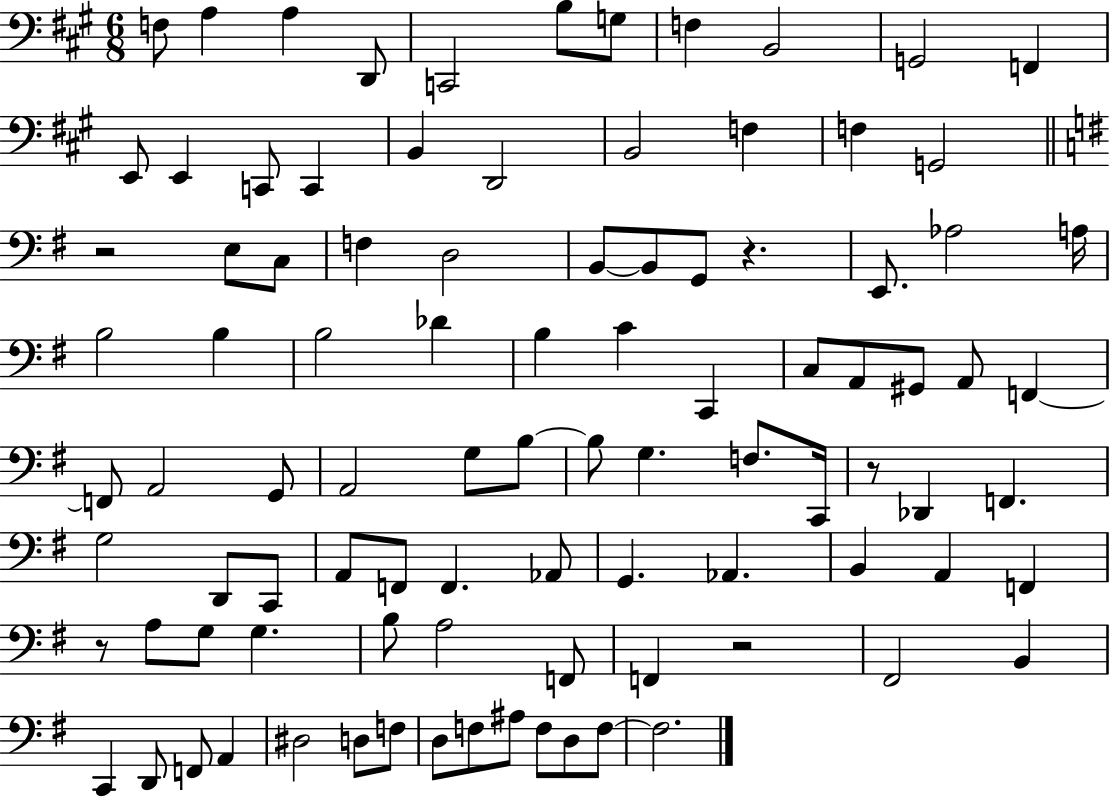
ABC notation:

X:1
T:
M:6/8
L:1/8
K:A clef=bass
=F, A,2 A,2 D,, | =C,,4 B, =G, | =F,2 B,,4 | =G,,4 =F,,2 |
E,, E,,2 =C,, =C,,2 | B,,2 D,,4 | B,,4 =F,2 | =F,2 =G,,4 ||
K:G clef=bass
z4 E, C, | =F,2 D,4 | B,,- B,, G,, z3 | E,,3/2 _A,4 =A,/2 |
B,4 B,2 | B,4 _D2 | B,2 C2 C,,2 | C, A,, ^G,, A,, =F,,2- |
=F,, A,,4 G,, | A,,4 G, B,- | B, G,3 =F,3/2 C,,/2 | z _D,,2 =F,,3 |
G,4 D,, C,, | A,, =F,, =F,,3 _A,, | G,,3 _A,,3 | B,,2 A,,2 =F,,2 |
z A, G, G,3 | B, A,4 =F,, | =F,,2 z4 | F,,4 B,,2 |
C,,2 D,, =F,, A,,2 | ^D,4 =D, =F, | D, =F, ^A, =F, D, =F,- | =F,6 |]